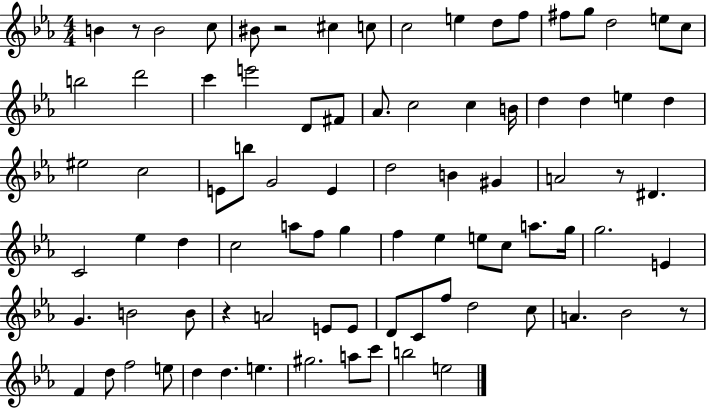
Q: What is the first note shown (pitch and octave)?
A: B4